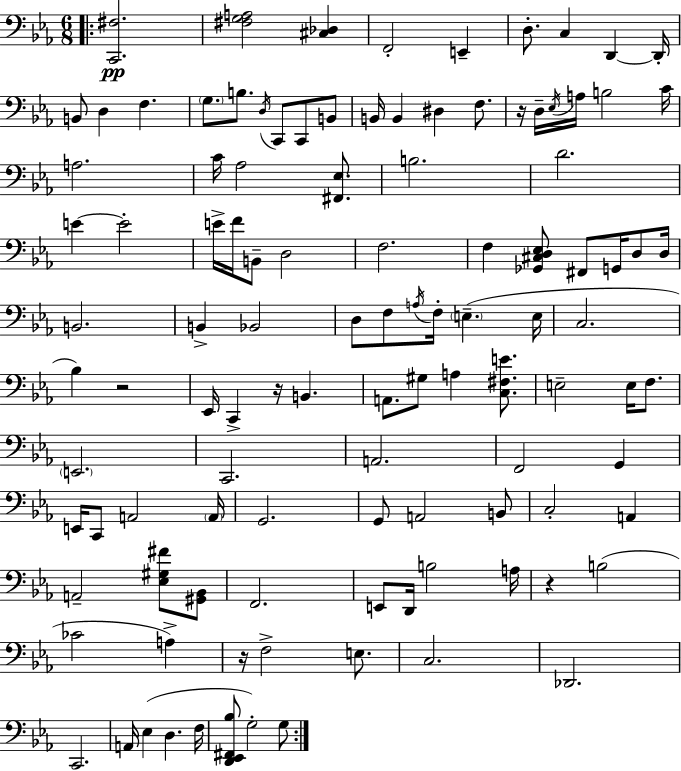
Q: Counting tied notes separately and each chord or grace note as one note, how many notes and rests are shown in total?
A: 110